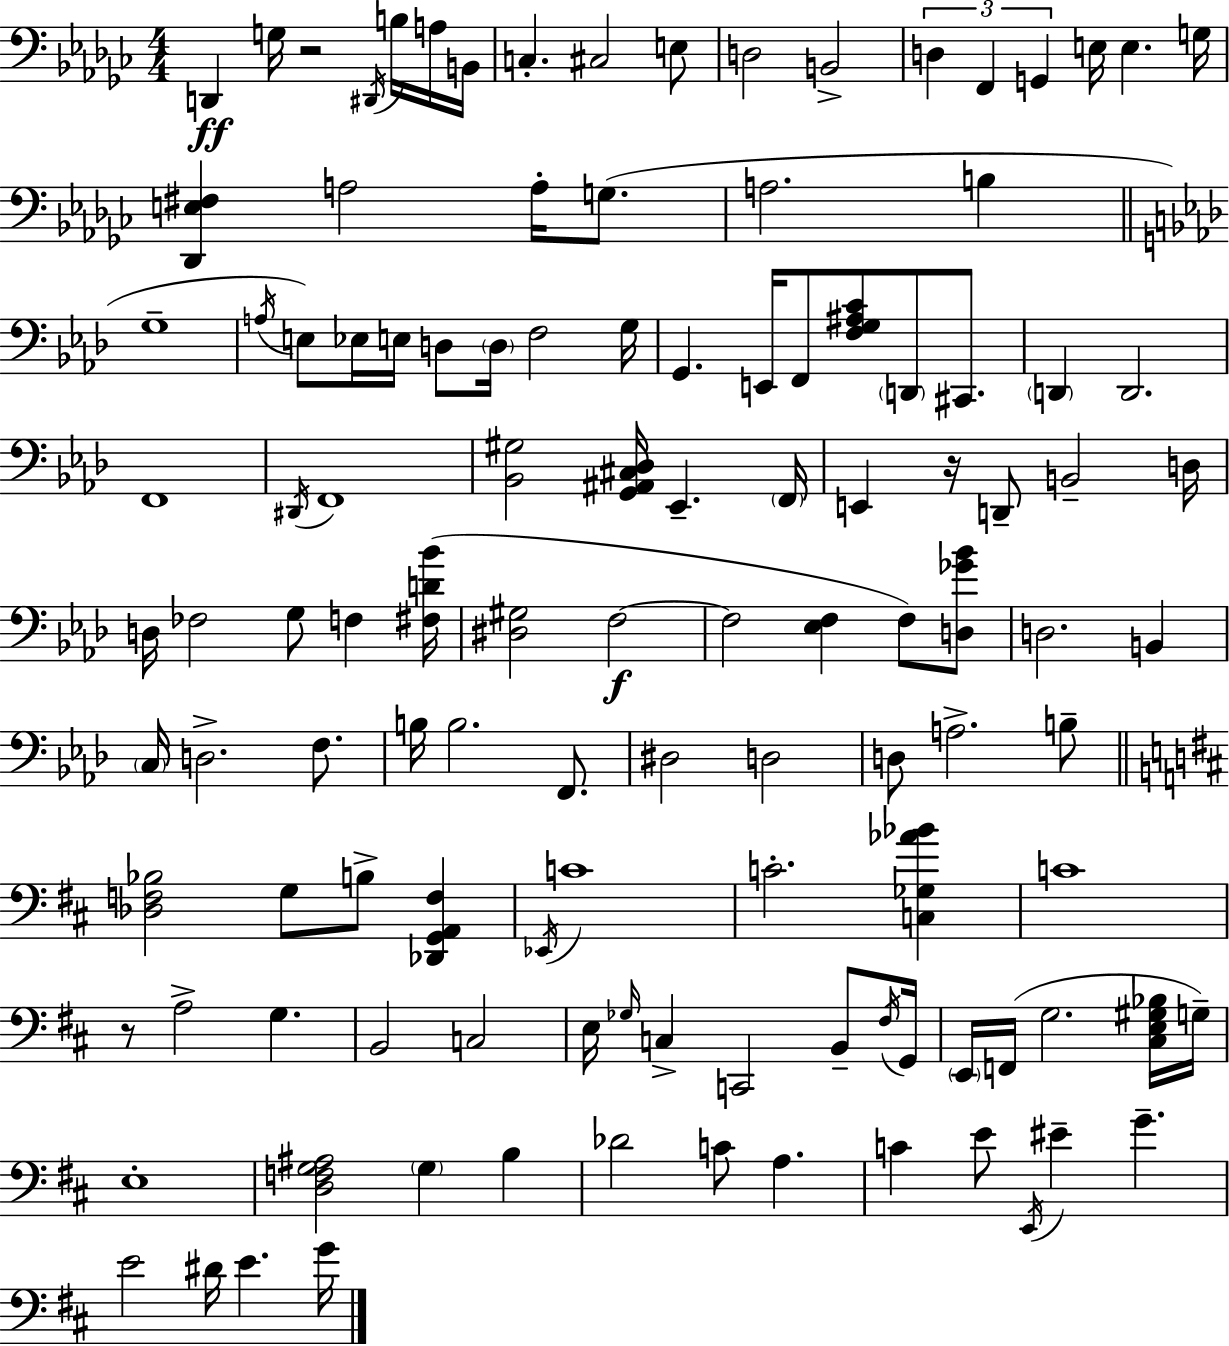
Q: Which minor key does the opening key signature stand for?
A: Eb minor